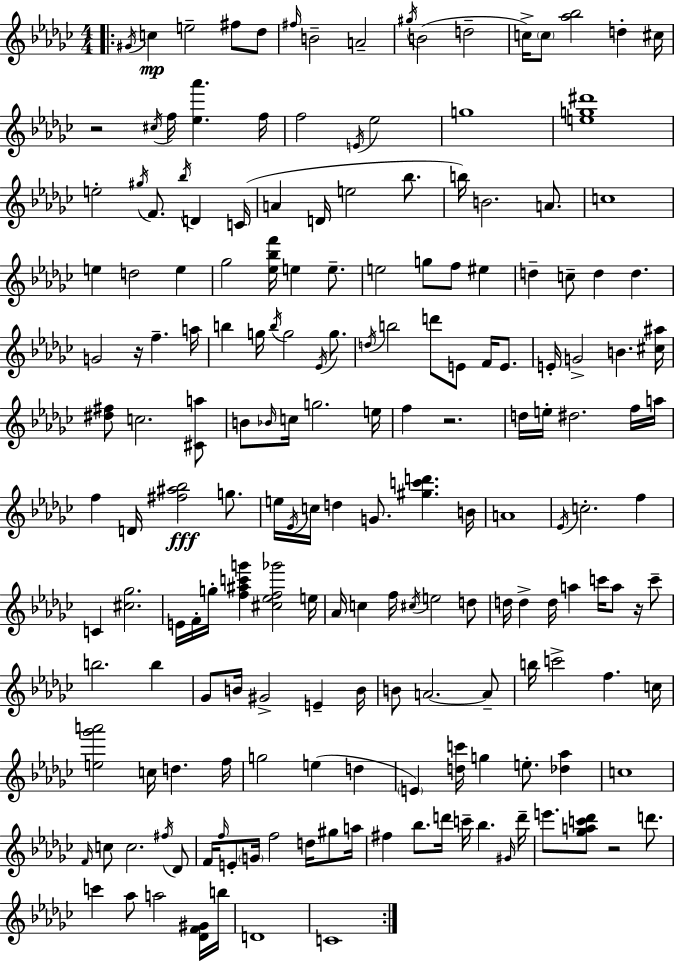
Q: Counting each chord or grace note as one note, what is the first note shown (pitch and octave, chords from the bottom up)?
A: G#4